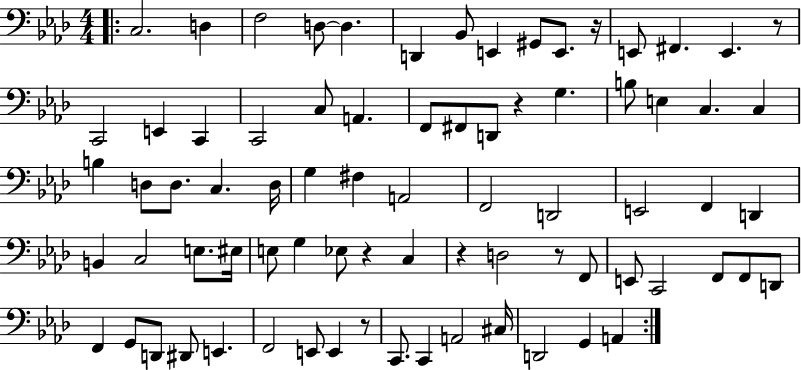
X:1
T:
M:4/4
L:1/8
K:Ab clef=bass
|: C,6 =D,2 | F,4 =D,- =D,3 | =D,,2 B,, =E,,2 ^G,, =E,,3/2 z/2 | =E,, ^F,,3 =E,,3 z |
C,,4 =E,,2 C,,2 | C,,4 C, =A,,3 | F,, ^F,, =D,, z2 G,3 | =B, =E,2 C,3 C,2 |
=B,2 =D, =D,3/2 C,3 =D,/2 | G,2 ^F,2 =A,,4 | F,,4 =D,,4 | =E,,4 F,,2 =D,,2 |
=B,,2 C,4 =E,3/2 ^E,/2 | =E, G,2 _E, z2 C,2 | z2 =D,4 z F,, | =E,, C,,4 F,, F,, =D,, |
F,,2 G,, =D,, ^D,, =E,,3 | F,,4 =E,, =E,,2 z | C,,3/2 C,,2 =A,,4 ^C,/2 | =D,,4 G,,2 =A,,2 :|